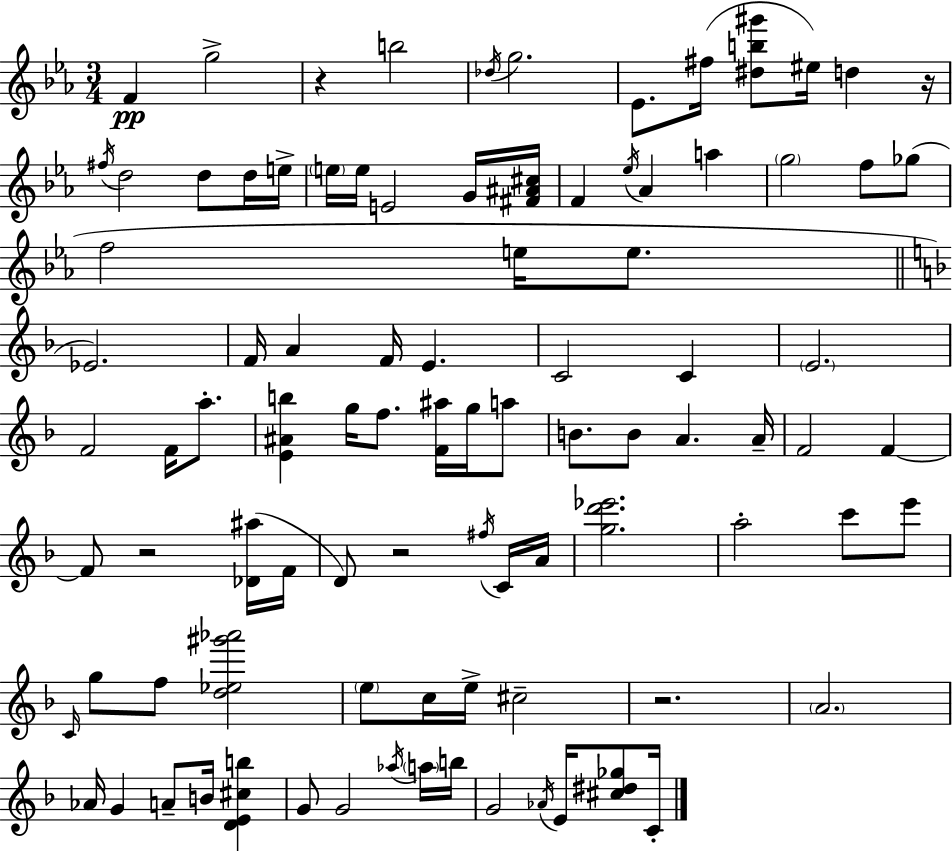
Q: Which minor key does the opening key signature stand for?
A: C minor